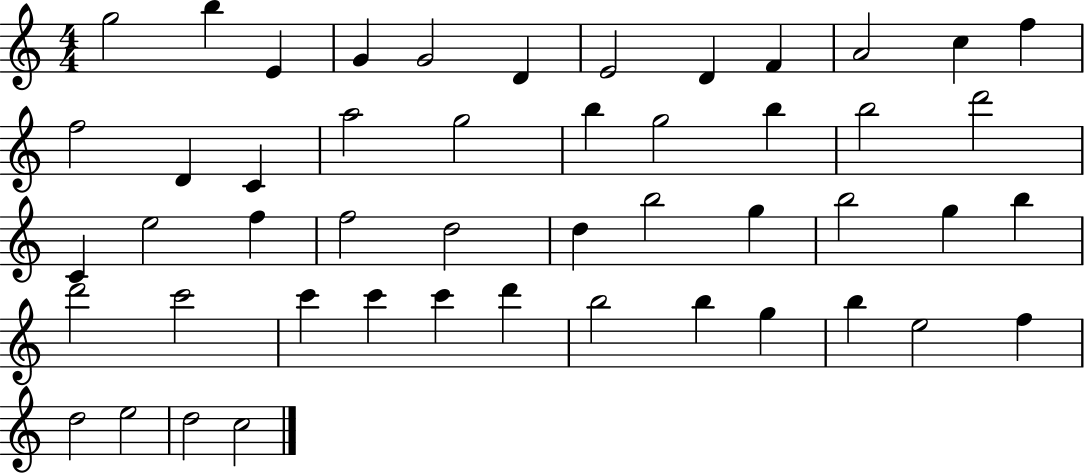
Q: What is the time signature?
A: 4/4